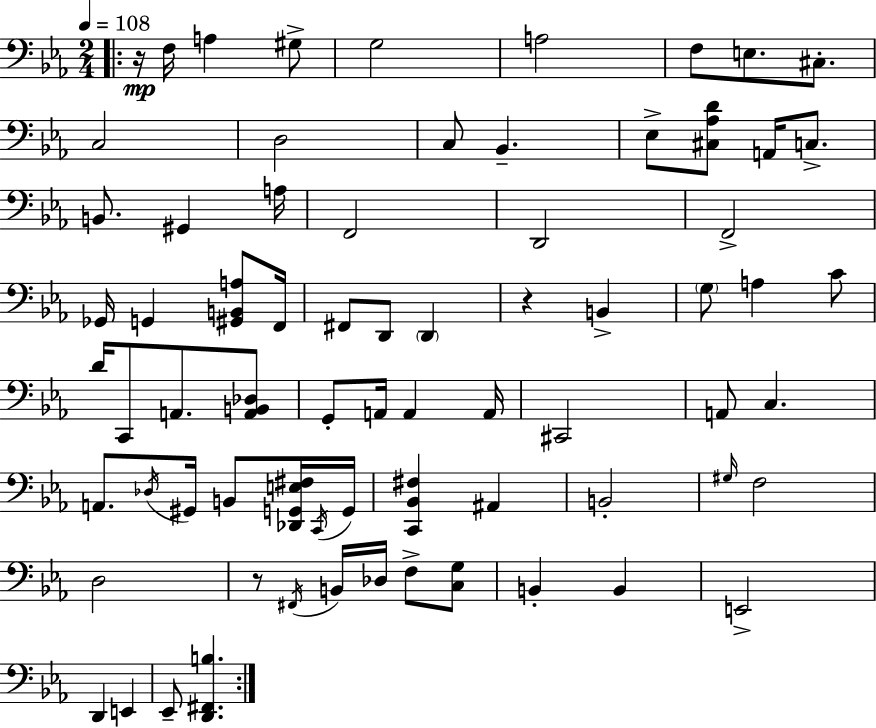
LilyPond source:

{
  \clef bass
  \numericTimeSignature
  \time 2/4
  \key c \minor
  \tempo 4 = 108
  \repeat volta 2 { \bar ".|:" r16\mp f16 a4 gis8-> | g2 | a2 | f8 e8. cis8.-. | \break c2 | d2 | c8 bes,4.-- | ees8-> <cis aes d'>8 a,16 c8.-> | \break b,8. gis,4 a16 | f,2 | d,2 | f,2-> | \break ges,16 g,4 <gis, b, a>8 f,16 | fis,8 d,8 \parenthesize d,4 | r4 b,4-> | \parenthesize g8 a4 c'8 | \break d'16 c,8 a,8. <a, b, des>8 | g,8-. a,16 a,4 a,16 | cis,2 | a,8 c4. | \break a,8. \acciaccatura { des16 } gis,16 b,8 <des, g, e fis>16 \acciaccatura { c,16 } g,16 | <c, bes, fis>4 ais,4 | b,2-. | \grace { gis16 } f2 | \break d2 | r8 \acciaccatura { fis,16 } b,16 des16 f8-> <c g>8 | b,4-. b,4 | e,2-> | \break d,4 e,4 | ees,8-- <d, fis, b>4. | }
}